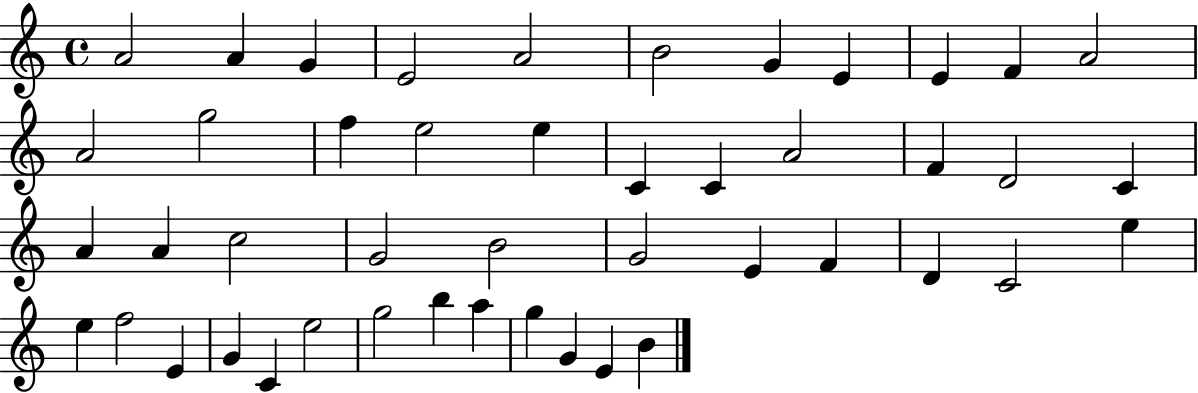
A4/h A4/q G4/q E4/h A4/h B4/h G4/q E4/q E4/q F4/q A4/h A4/h G5/h F5/q E5/h E5/q C4/q C4/q A4/h F4/q D4/h C4/q A4/q A4/q C5/h G4/h B4/h G4/h E4/q F4/q D4/q C4/h E5/q E5/q F5/h E4/q G4/q C4/q E5/h G5/h B5/q A5/q G5/q G4/q E4/q B4/q